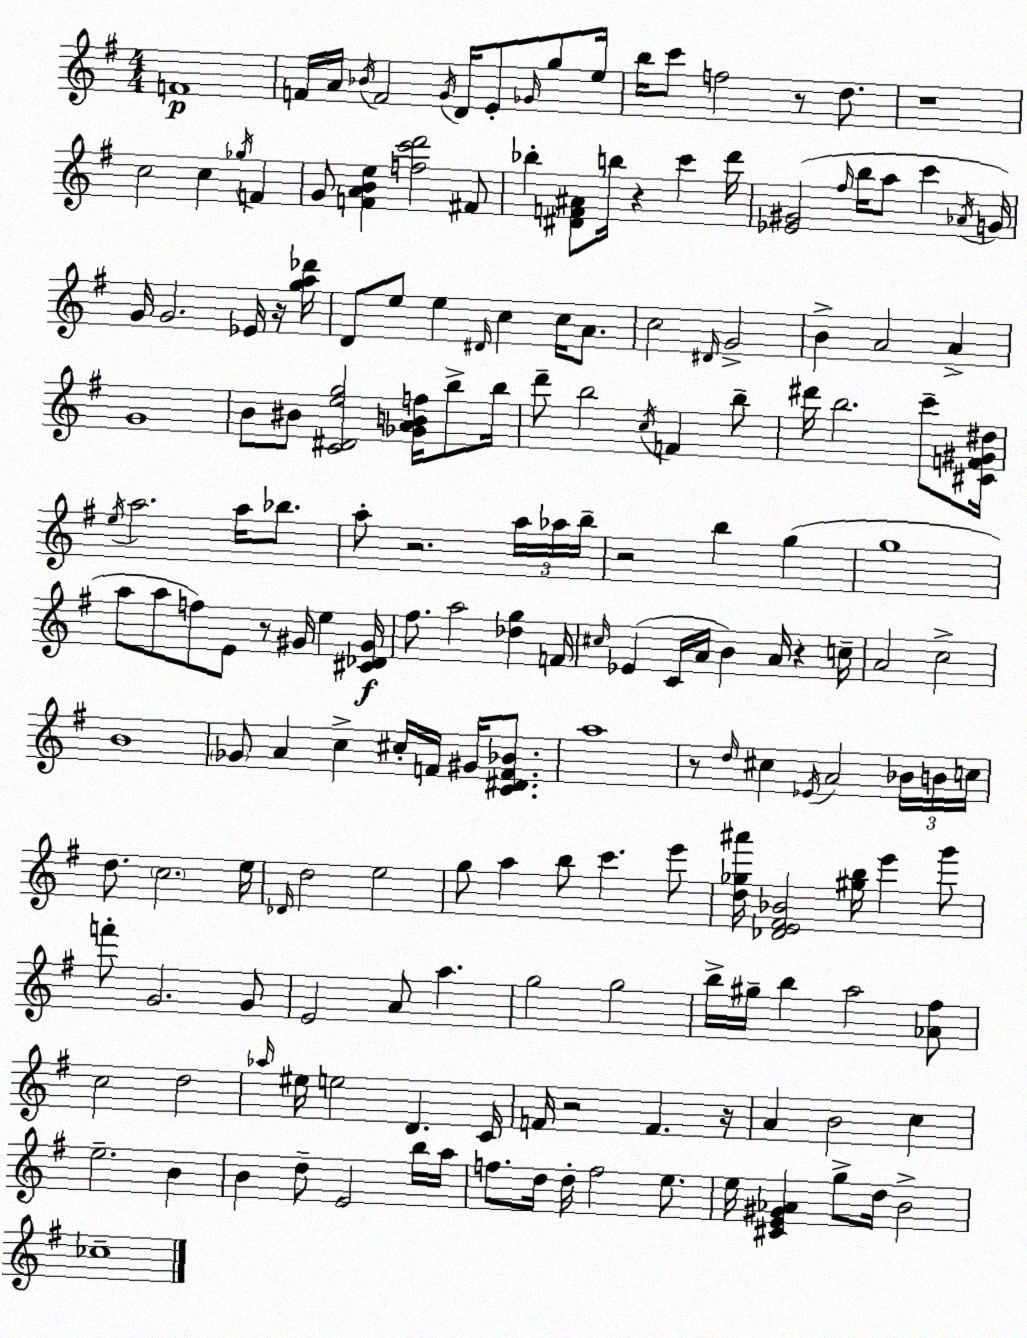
X:1
T:
M:4/4
L:1/8
K:Em
!p!=F8 | =F/2 A/2 {/_B/2} =F4 {/G/2} D/2 .E {_G/2} =g e/2 | b/2 c' =f4 z d3/2 | z8 |
c4 c2 {/_g/2} =F2 | G [=FABe]2 [=fc'd']4 ^F | ._b2 [^D=F^A] =b/2 z2 c'2 =d'/2 | ([_E^G]4 {f/2} b/2 a c'2 {/_A/2} =G/2) |
G/2 G6 _E/2 z/2 [ga_d']/2 | D e e2 {^D/2} c2 c/2 A3/2 | c4 {^D/2} !accent!G4 | !accent!B2 A4 !accent!A2 |
G8 | B ^B [C^Deg]4 [_GA=B=f]/2 !accent!=b =b/2 | !tenuto!d' b4 {/c/2} =F2 !tenuto!b | ^d'/2 b6 !tenuto!c' [^C=F^G^d]/2 |
{/e/2} a6 a/2 _b3/2 | .a z6 (3a/2 _a/2 !tenuto!b/2 | z4 b2 (g2 | g8 |
a a =f) E z ^G/2 e2 !f![^C_D^G]/2 | f3/2 a4 [_dg]2 =F/2 | {^c/2} (_E2 =C/2 A/2 B2) A/2 z2 !tenuto!=c/2 | A4 !accent!c4 |
B8 | _G A2 !accent!c2 .^c/2 =F/2 ^G/2 [=C^D=F_B]3/2 | a8 | z {d/2} ^c2 {/_E/2} A4 (3_B/2 =B/2 =c/2 |
d3/2 c6 e/2 | {_D/2} =d4 e4 | g a2 b c'3 e' | [d_g^a']/2 [_DEF_B]4 [^g=b]/2 e'2 =g' |
.=f' G6 G | E4 A a3 | g4 g4 | !accent!b/2 !tenuto!^g/2 b2 a4 [_Af] |
c4 d4 | {_a/2} ^e/2 =e4 D3 C/2 | =F/2 z4 =F3 z/2 | A2 B4 c2 |
!tenuto!e6 B2 | B2 !tenuto!d E4 b/2 a/2 | =f3/2 d/2 .d/2 =f4 e3/2 | e/2 [^CE^G_A]2 !accent!=g d/2 !accent!B4 |
!tenuto!_c8 |]